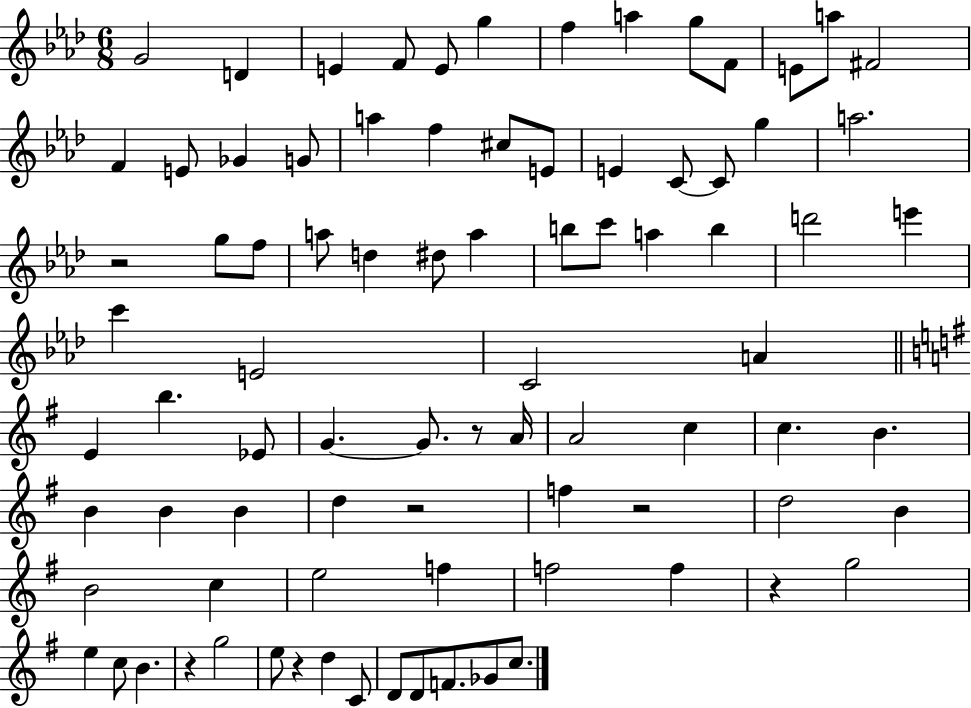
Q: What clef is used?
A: treble